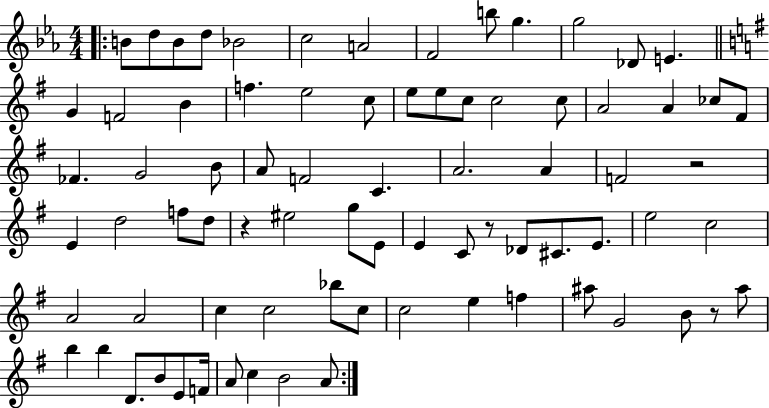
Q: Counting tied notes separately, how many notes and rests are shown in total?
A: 78